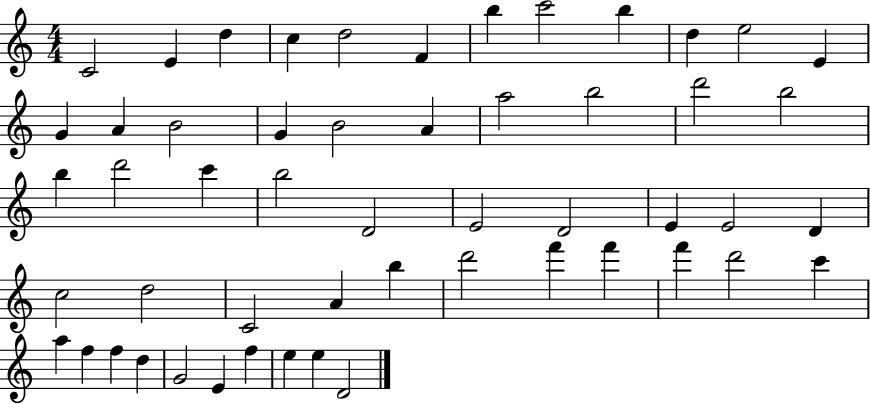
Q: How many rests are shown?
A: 0